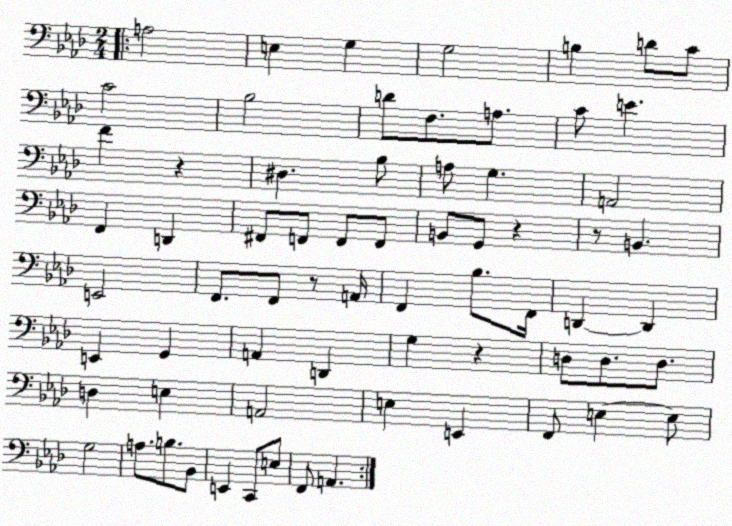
X:1
T:
M:2/4
L:1/8
K:Ab clef=bass
|: =A,4 | =E,2 G,2 | G,4 | =B,2 =D C |
C4 | B,4 | =D F,3/2 =A,3/2 | C =E3 |
F2 z2 | ^D,3 B, | =A, G,3 | =A,,4 |
F,,2 =D,,2 | ^F,, =F,, =F,, =F,, | =B,, G,, z2 | z =B,,3 |
=E,,4 | F,,3/2 F,, z =A,,/2 | F,,2 B,3/2 F,,/2 | =D,,2- =D,,2 |
=E,,2 G,,2 | =A,,2 =D,,2 | G,2 z2 | =D, =D,3/2 =D,3/2 |
=D,2 =E,2 | =A,,4 | =E,2 =E,,2 | F,, =E,2- =E, |
G,4 | =A,3/2 =B,3/2 _B,, | =E,,2 C,, =E, | F,, =A,,3 :|